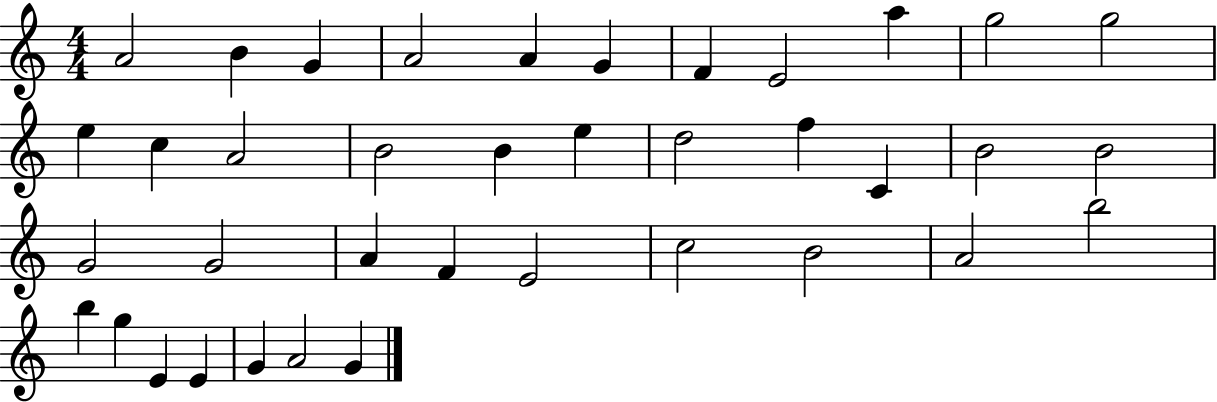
{
  \clef treble
  \numericTimeSignature
  \time 4/4
  \key c \major
  a'2 b'4 g'4 | a'2 a'4 g'4 | f'4 e'2 a''4 | g''2 g''2 | \break e''4 c''4 a'2 | b'2 b'4 e''4 | d''2 f''4 c'4 | b'2 b'2 | \break g'2 g'2 | a'4 f'4 e'2 | c''2 b'2 | a'2 b''2 | \break b''4 g''4 e'4 e'4 | g'4 a'2 g'4 | \bar "|."
}